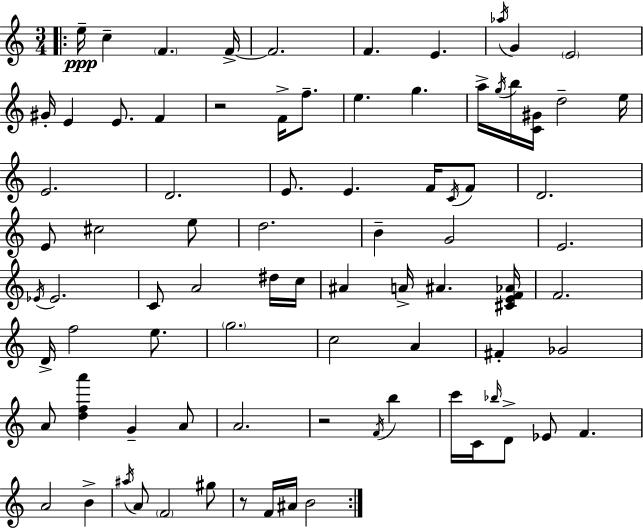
X:1
T:
M:3/4
L:1/8
K:Am
|: !ppp!!tenuto!e/2 !tenuto!c2 F3 !accent!F/2- | F6 | F3 E3 | {/_a/2} G2 E4 |
.^G/2 E2 E3/2 F2 | z4 !accent!F/2 !tenuto!f3/2 | e3 g3 | !accent!a/2 {/g/2} b/2 [C^G]/2 !tenuto!d4 e/2 |
E6 | D6 | E3/2 E3 F/2 {/C/2} F | D6 |
E ^c4 e | d6 | !tenuto!B2 G4 | E6 |
{/_E/2} _E6 | C A4 ^d/2 c/2 | ^A2 !accent!=A/2 ^A3 [^CEF_A]/2 | F6 |
!accent!D/2 f4 e3/2 | g6 | c4 A2 | .^F2 _G4 |
A [dfa']2 !tenuto!G2 A | A6 | z4 {/F/2} b2 | c'/2 C/2 {_b/2} !accent!D _E F3 |
A4 !accent!B2 | {/^a/2} =A F4 ^g | z F/2 ^A/2 B4 :|